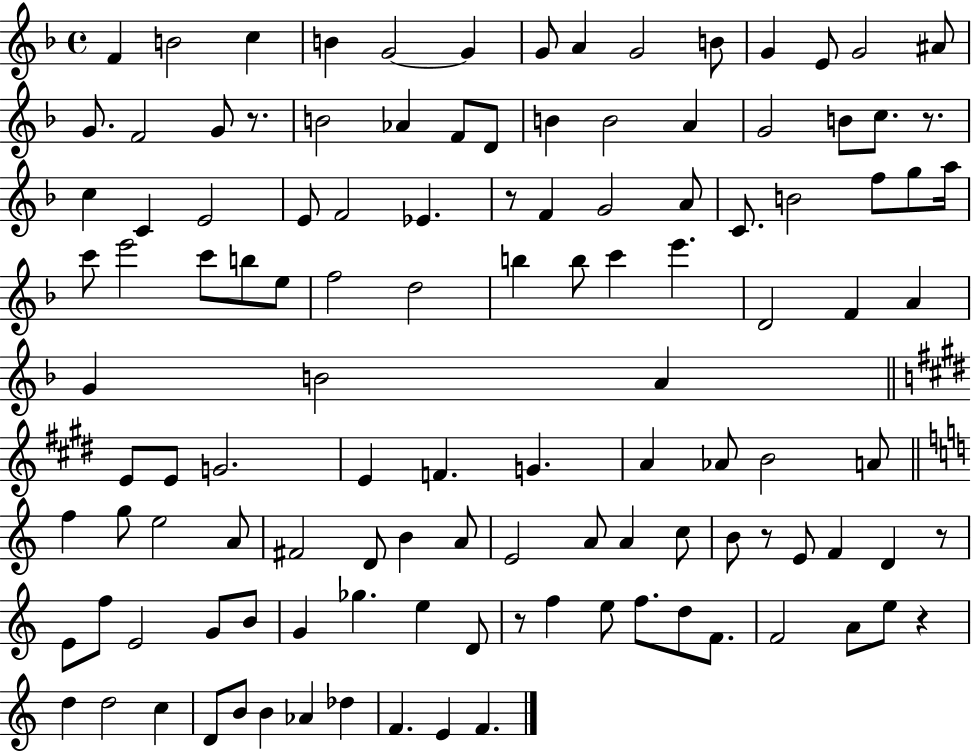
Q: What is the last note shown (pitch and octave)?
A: F4